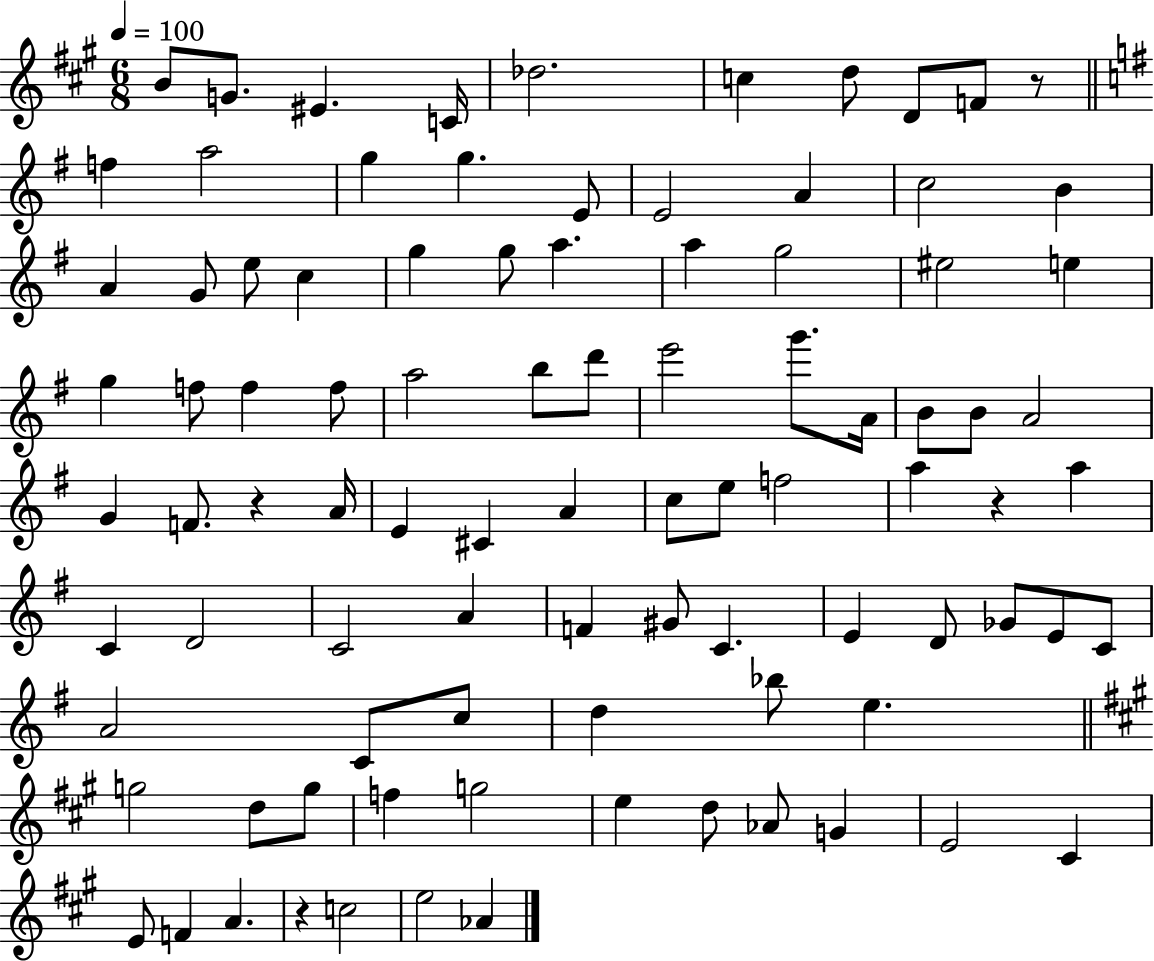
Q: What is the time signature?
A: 6/8